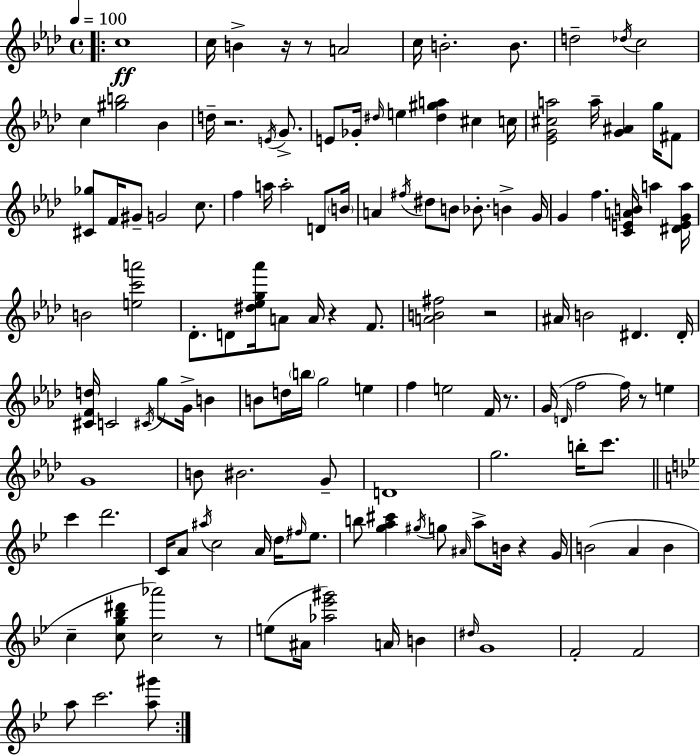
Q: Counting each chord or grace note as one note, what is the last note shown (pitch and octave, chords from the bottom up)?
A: [A5,G#6]